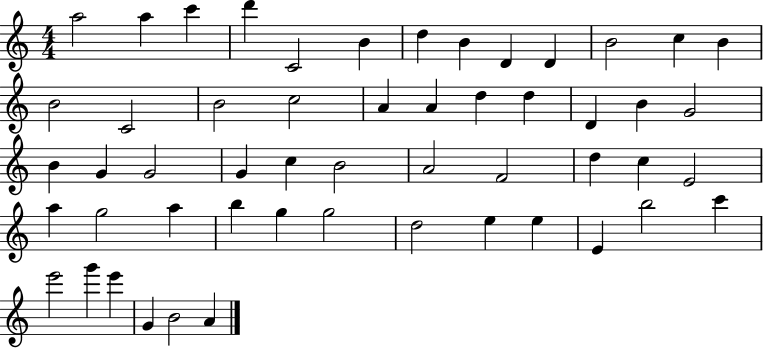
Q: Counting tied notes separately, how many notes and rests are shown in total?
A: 53